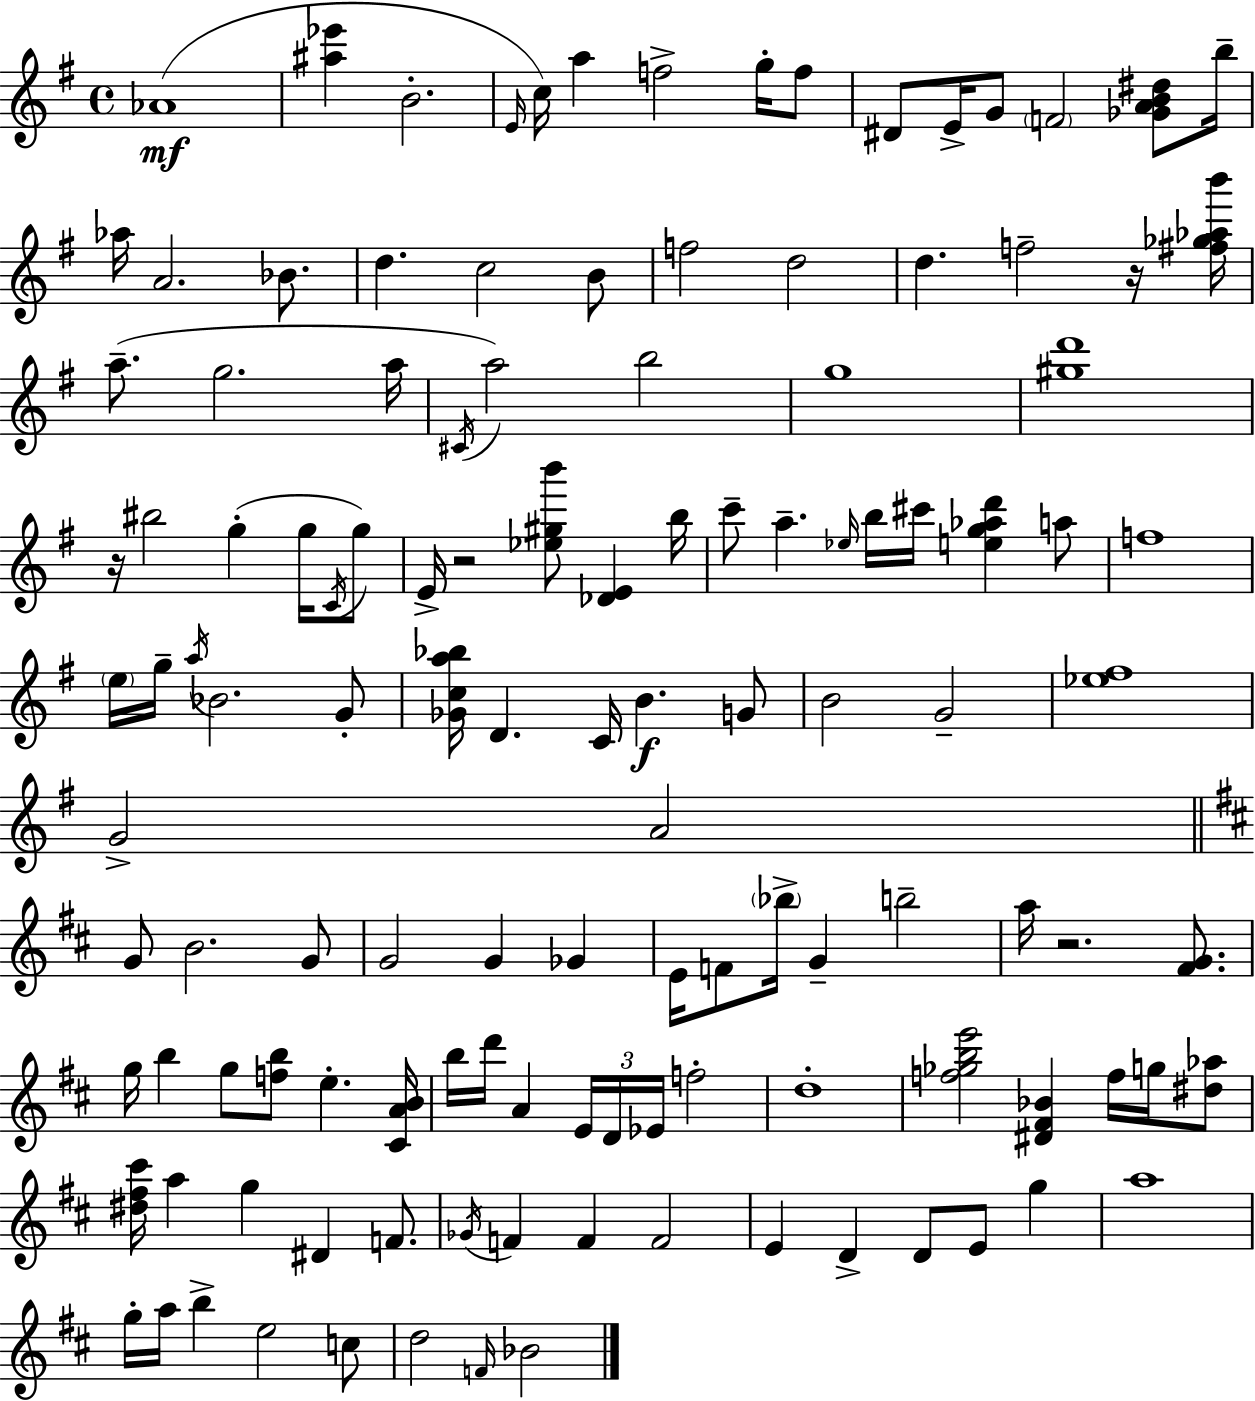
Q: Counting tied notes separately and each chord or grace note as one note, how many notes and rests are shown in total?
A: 125